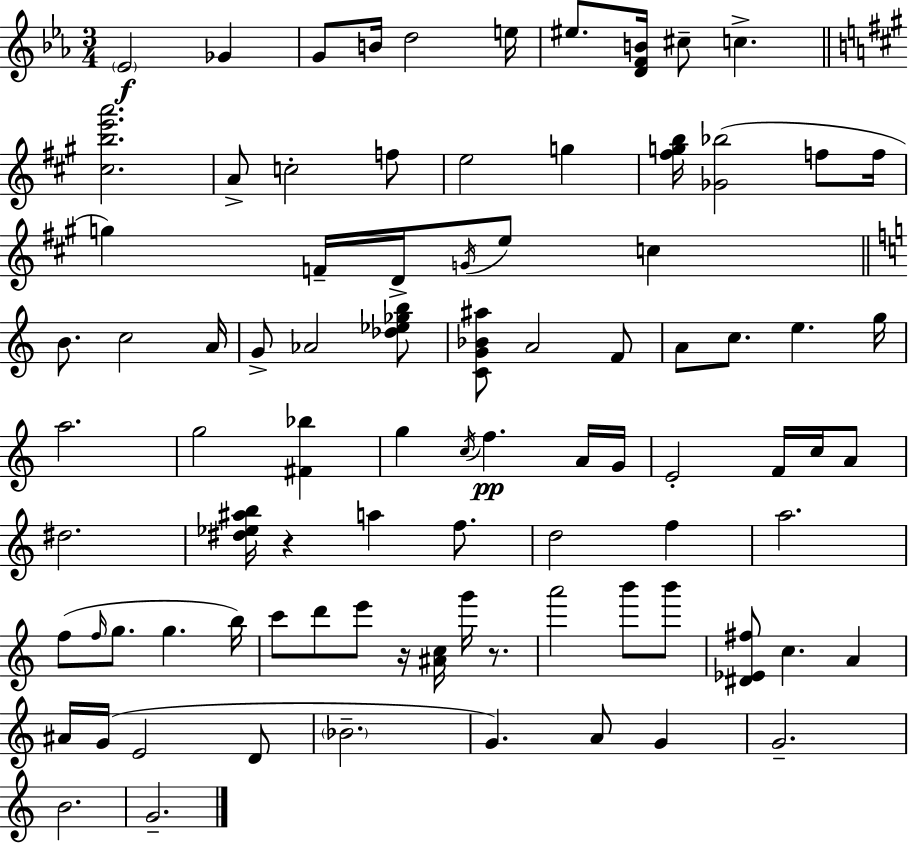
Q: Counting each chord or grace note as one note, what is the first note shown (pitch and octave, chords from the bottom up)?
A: Eb4